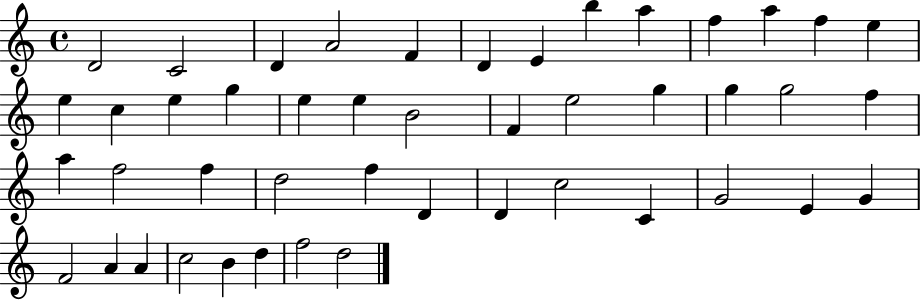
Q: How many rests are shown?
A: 0